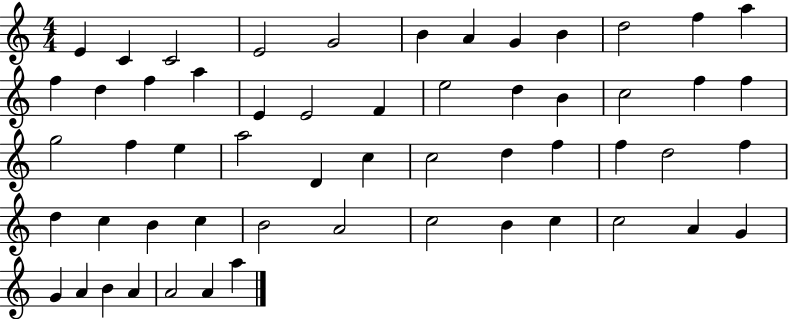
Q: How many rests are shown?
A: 0